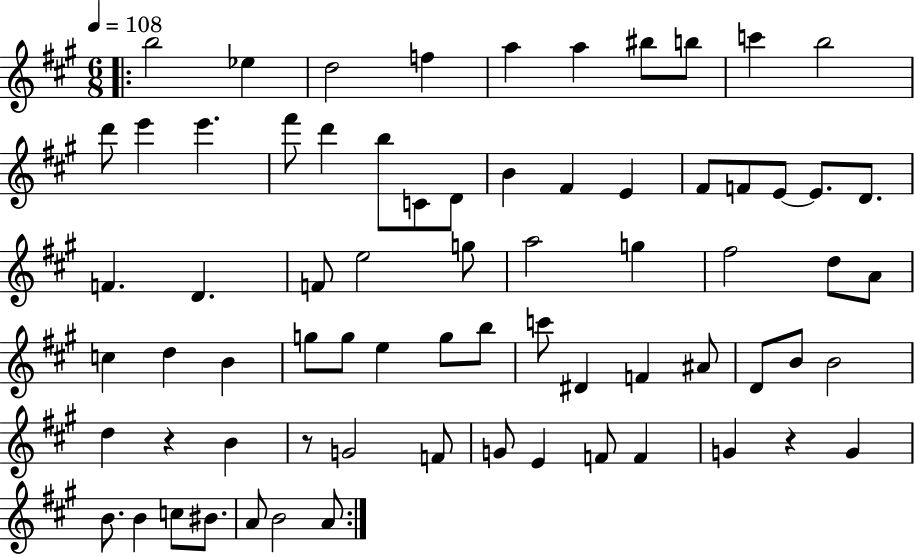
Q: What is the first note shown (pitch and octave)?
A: B5